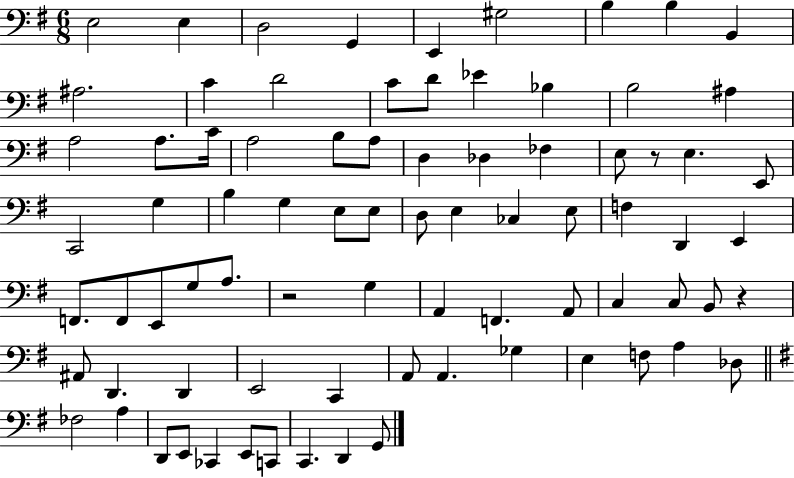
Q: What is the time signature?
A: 6/8